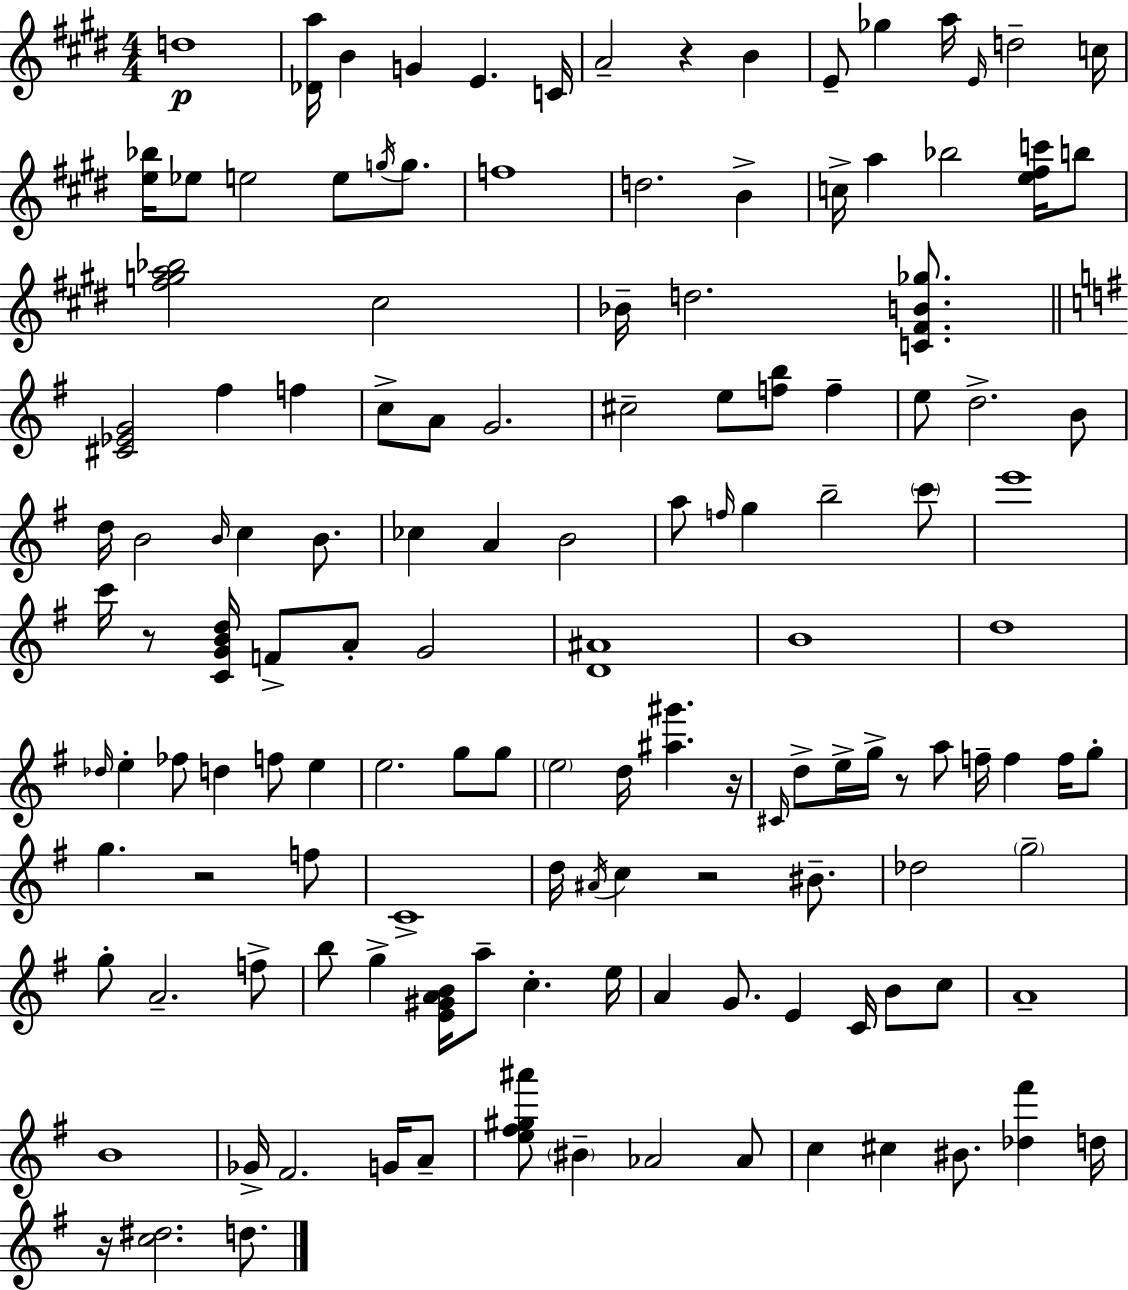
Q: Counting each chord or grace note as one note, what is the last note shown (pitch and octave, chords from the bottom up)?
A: D5